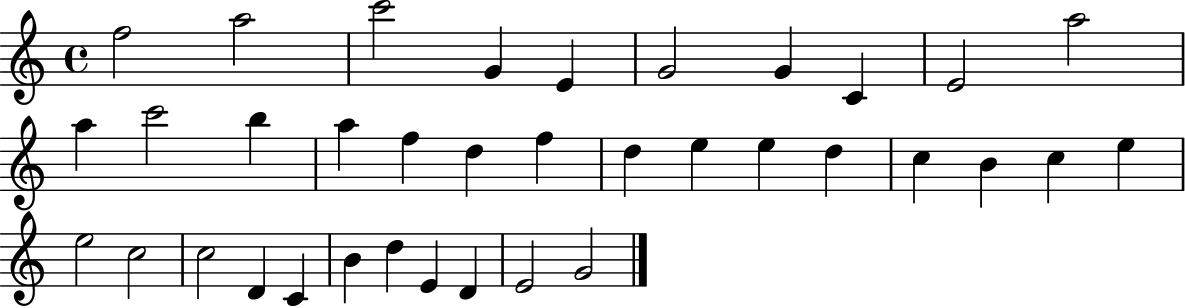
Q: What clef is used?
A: treble